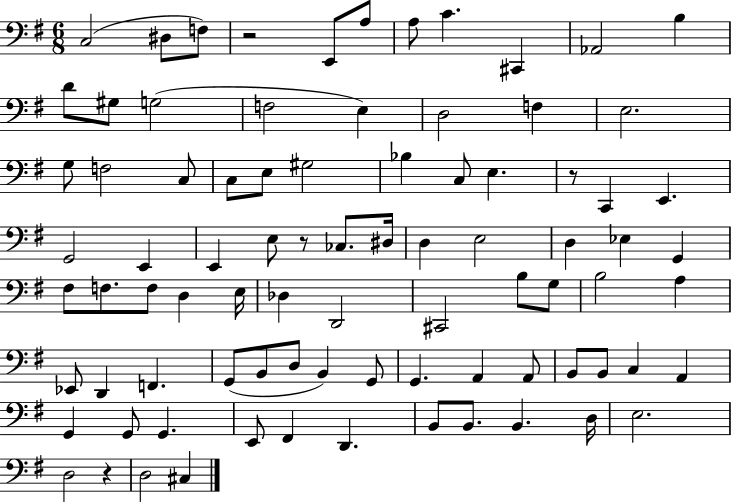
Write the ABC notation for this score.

X:1
T:
M:6/8
L:1/8
K:G clef=bass
(C,4 ^D, =F,) | z4 E,, A, | A, C3 ^C,,2 | _A,,4 B,2 |
D ^G, (=G,4 | =F,4 E,2) | D,4 =F,2 | E,6 |
G, =F,4 C, | C, E, ^G,4 | _B,2 C, E,3 | z C,,2 E,,3 |
G,,4 E,,2 | E,,2 E, z _C,3/2 ^D,/2 | D,2 E,4 | D,2 _E,2 G,,2 |
F, =F,3/2 =F, D,2 E,/2 | _D,2 =D,,4 | ^C,,4 B, G, | B,4 A,2 |
_E,, D,,2 =F,,3 | (G,, B,, D, B,,2) G,, | G,,3 A,,2 A,, | B,, B,, C,2 A,,2 |
G,,2 G,, G,,3 | E,, F,,2 D,,3 | B,, B,,3/2 B,,3 D,/2 | E,6 |
D,4 z2 | D,4 ^C,2 |]